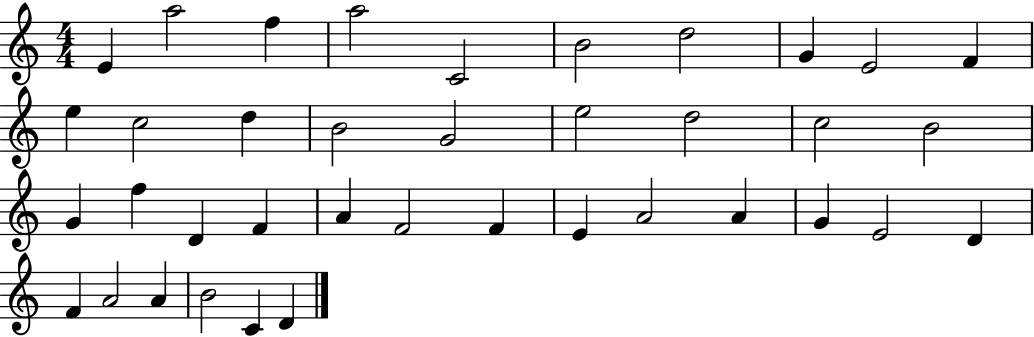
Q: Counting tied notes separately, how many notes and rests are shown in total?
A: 38